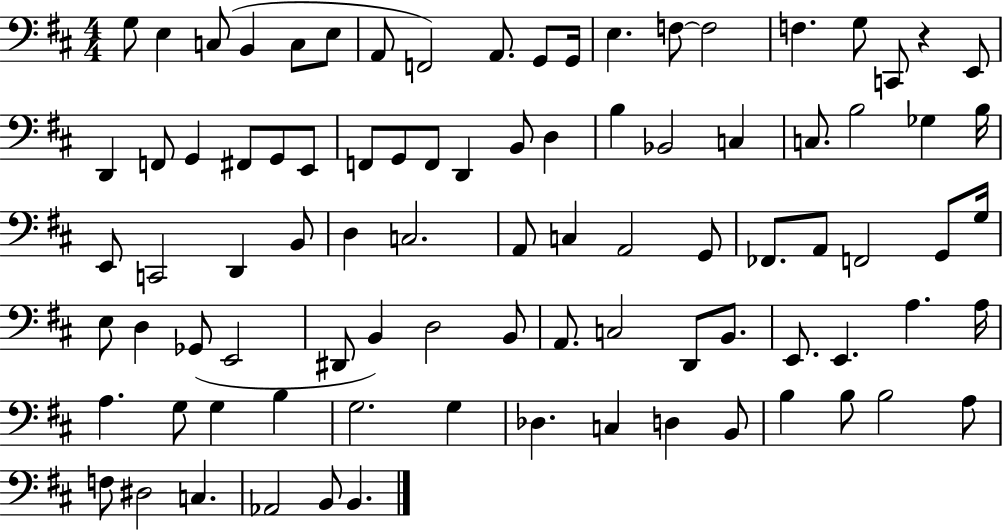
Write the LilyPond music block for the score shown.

{
  \clef bass
  \numericTimeSignature
  \time 4/4
  \key d \major
  g8 e4 c8( b,4 c8 e8 | a,8 f,2) a,8. g,8 g,16 | e4. f8~ f2 | f4. g8 c,8 r4 e,8 | \break d,4 f,8 g,4 fis,8 g,8 e,8 | f,8 g,8 f,8 d,4 b,8 d4 | b4 bes,2 c4 | c8. b2 ges4 b16 | \break e,8 c,2 d,4 b,8 | d4 c2. | a,8 c4 a,2 g,8 | fes,8. a,8 f,2 g,8 g16 | \break e8 d4 ges,8( e,2 | dis,8 b,4) d2 b,8 | a,8. c2 d,8 b,8. | e,8. e,4. a4. a16 | \break a4. g8 g4 b4 | g2. g4 | des4. c4 d4 b,8 | b4 b8 b2 a8 | \break f8 dis2 c4. | aes,2 b,8 b,4. | \bar "|."
}